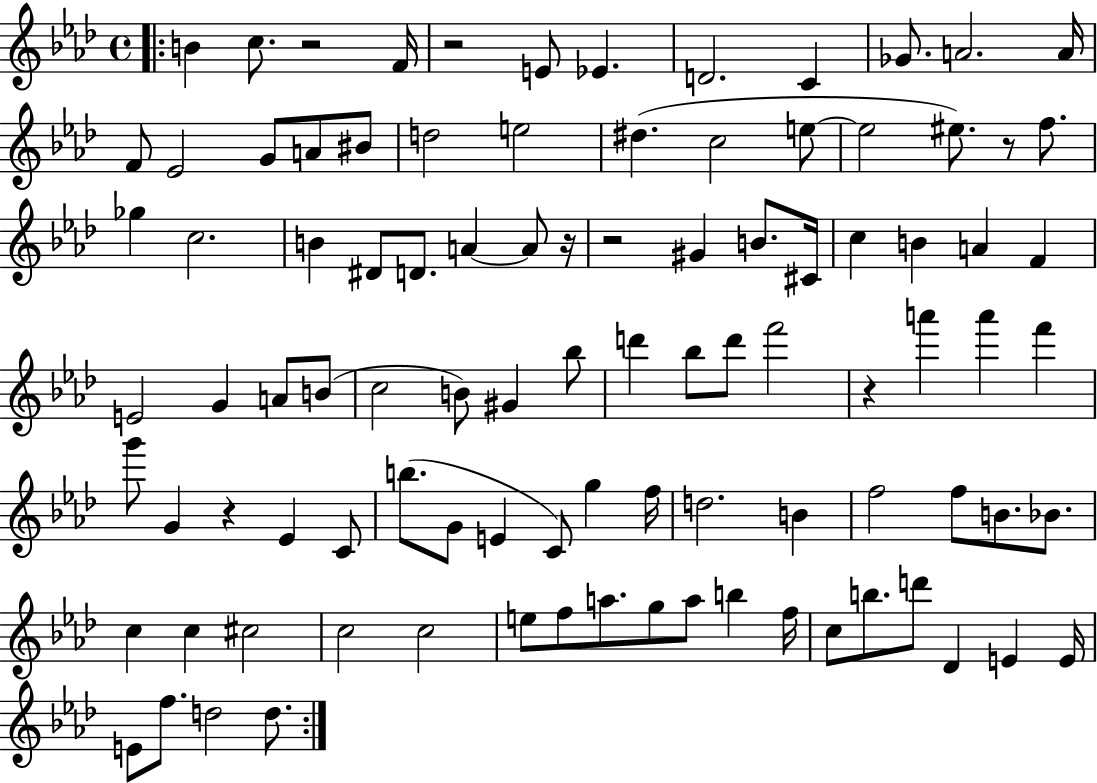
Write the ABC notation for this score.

X:1
T:
M:C
L:1/8
K:Ab
|: =B2 c3/2 z4 F/2 | z4 =E _E3 | =D6 C2 | _G3/2 =A6 =A/2 |
F E4 G =A ^B | =d4 =e4 | (^d3 c4 =e- | =e4 ^e3/2) z f3/2 |
_g2 c6 | =B2 ^D =D3/2 =A2- =A z/2 | z4 ^G2 =B3/2 ^C/2 | c2 =B2 =A2 F2 |
=E4 G2 =A (=B | c4 =B) ^G2 _b | =d'2 b =d' f'4 | z2 =a'2 =a'2 f'2 |
g' G2 z2 E2 C | (=b3/2 G =E2 C) g2 f/2 | =d6 =B2 | f4 f =B3/2 _B3/2 |
c2 c2 ^c4 | c4 c4 | =e f =a3/2 g =a =b2 f/2 | c =b3/2 =d' _D2 =E2 =E/2 |
=E f3/2 =d4 =d3/2 :|